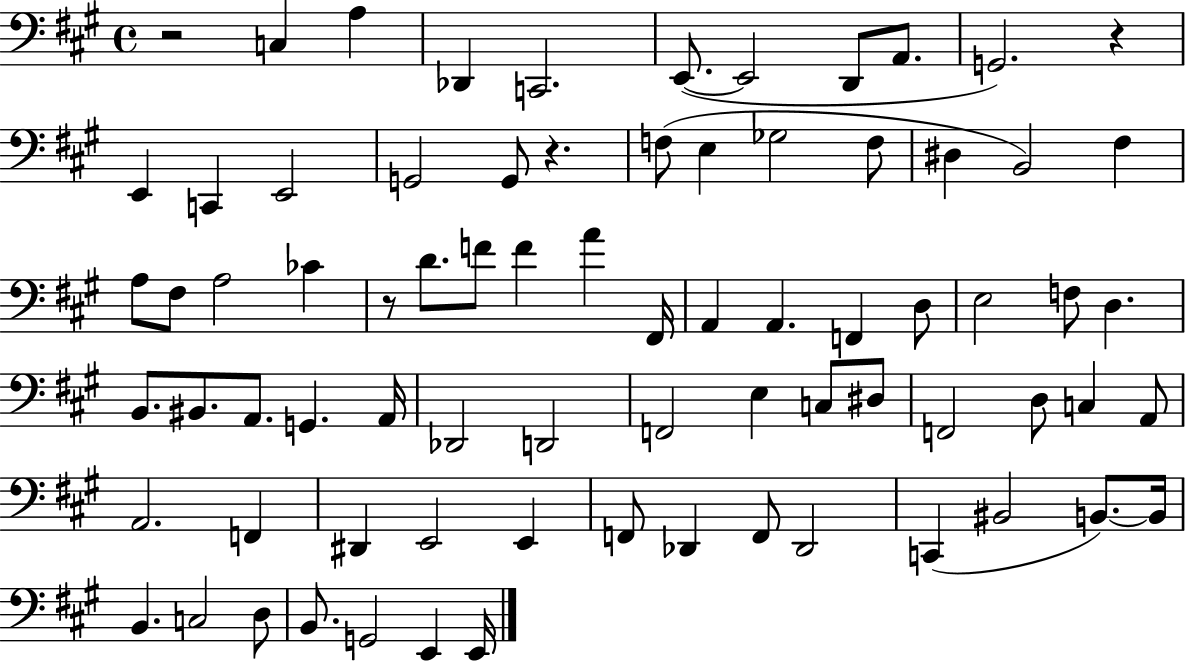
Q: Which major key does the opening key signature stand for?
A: A major